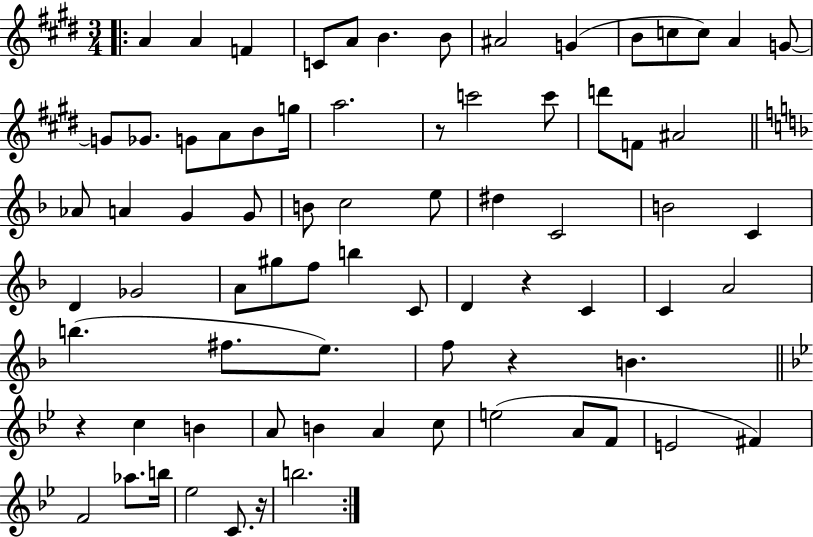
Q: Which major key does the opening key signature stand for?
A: E major